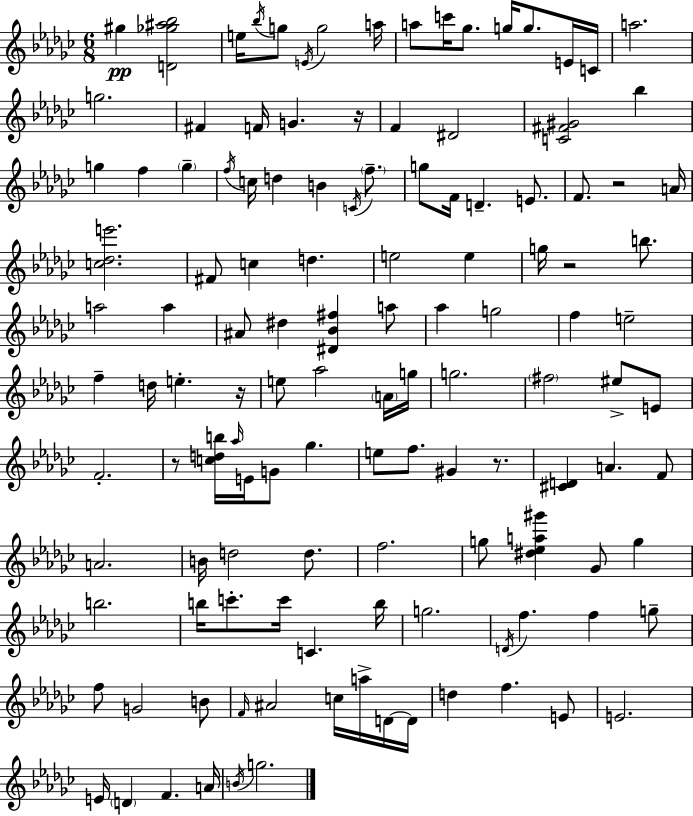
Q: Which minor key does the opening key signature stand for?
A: Eb minor